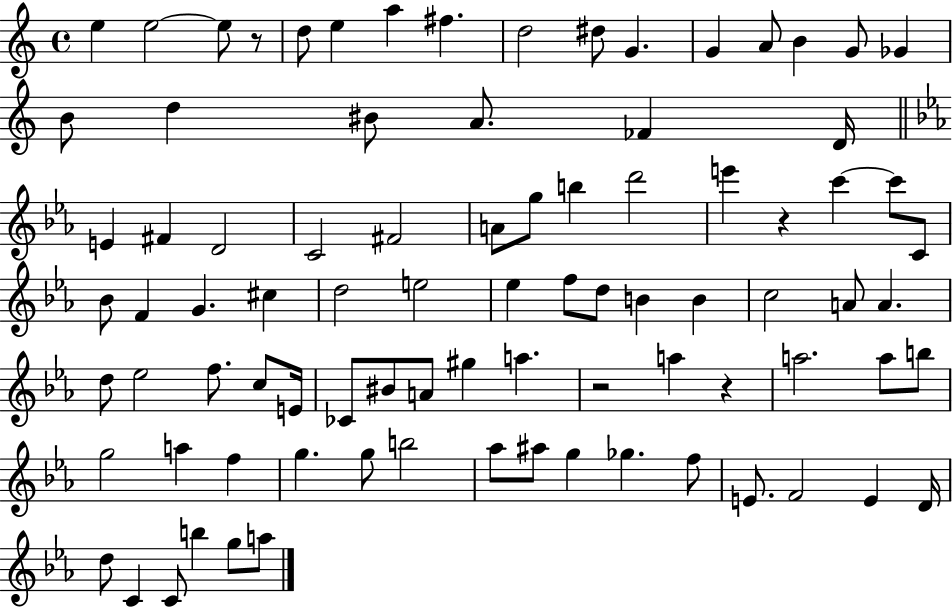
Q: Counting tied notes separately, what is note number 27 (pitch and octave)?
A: A4